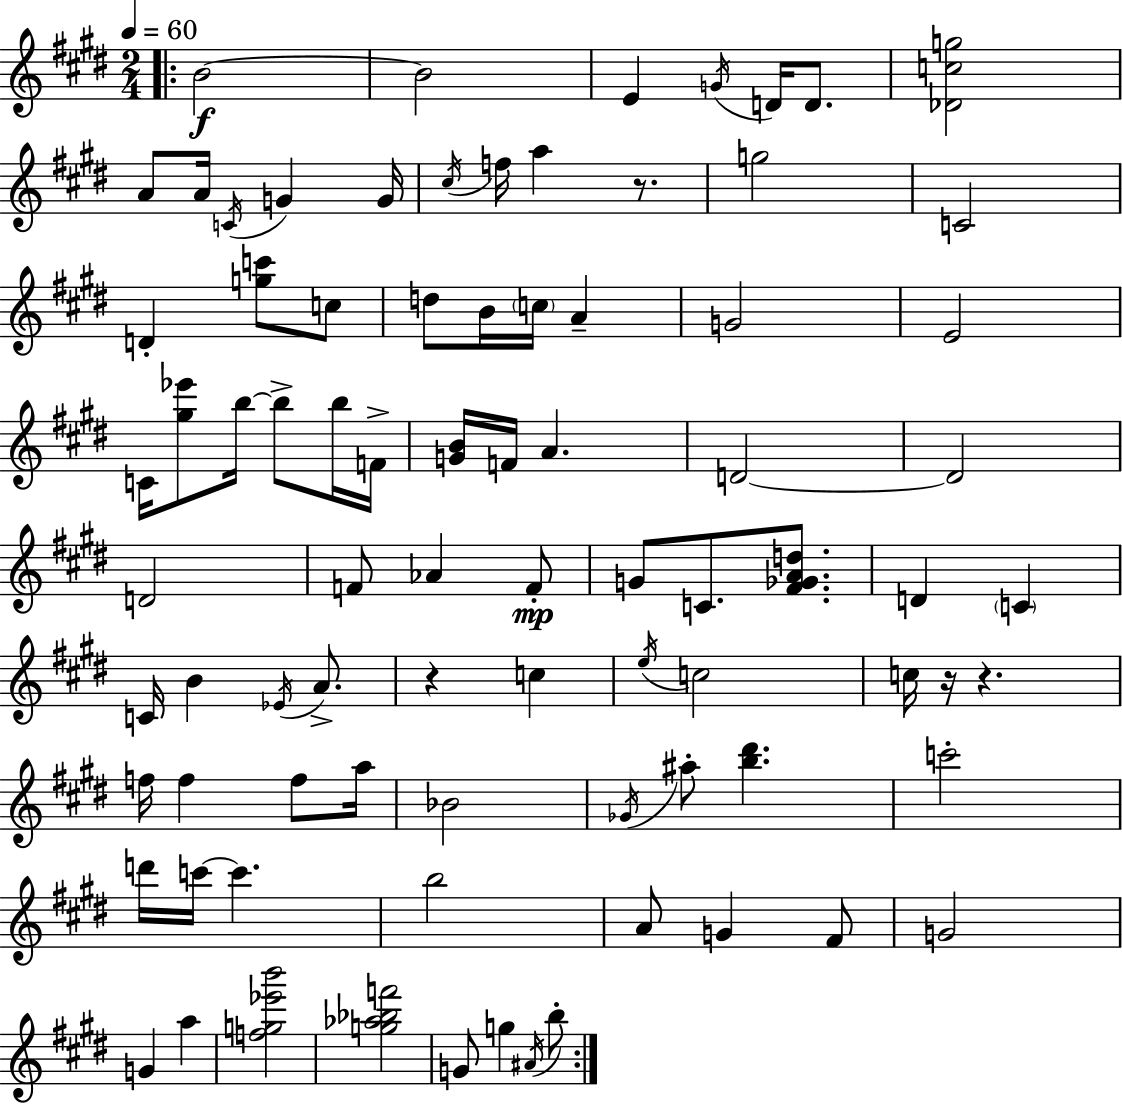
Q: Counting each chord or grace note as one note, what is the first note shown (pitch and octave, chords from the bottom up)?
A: B4